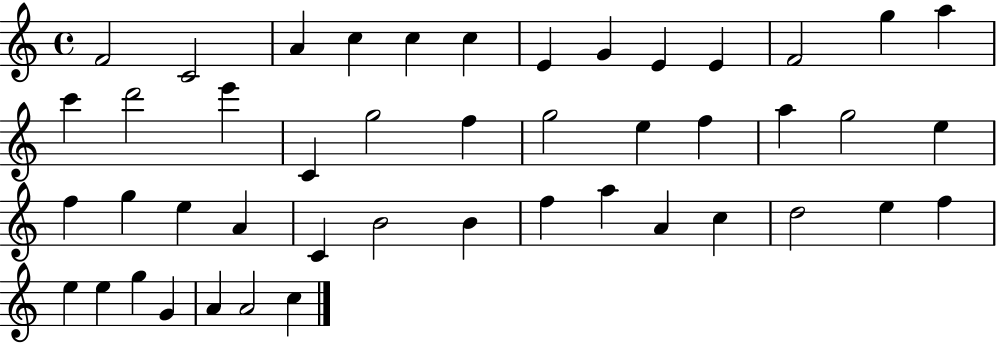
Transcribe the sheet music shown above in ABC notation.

X:1
T:
M:C
L:1/8
K:C
F4 C4 | A2 c2 c2 c2 | E2 G2 E2 E2 | F4 g2 a2 |
c'2 d'4 e'2 | C2 g4 f2 | g4 e2 f2 | a2 g4 e2 |
f2 g2 e2 A2 | C2 B4 B2 | f2 a2 A2 c2 | d4 e2 f2 |
e2 e2 g2 G2 | A2 A4 c2 |]